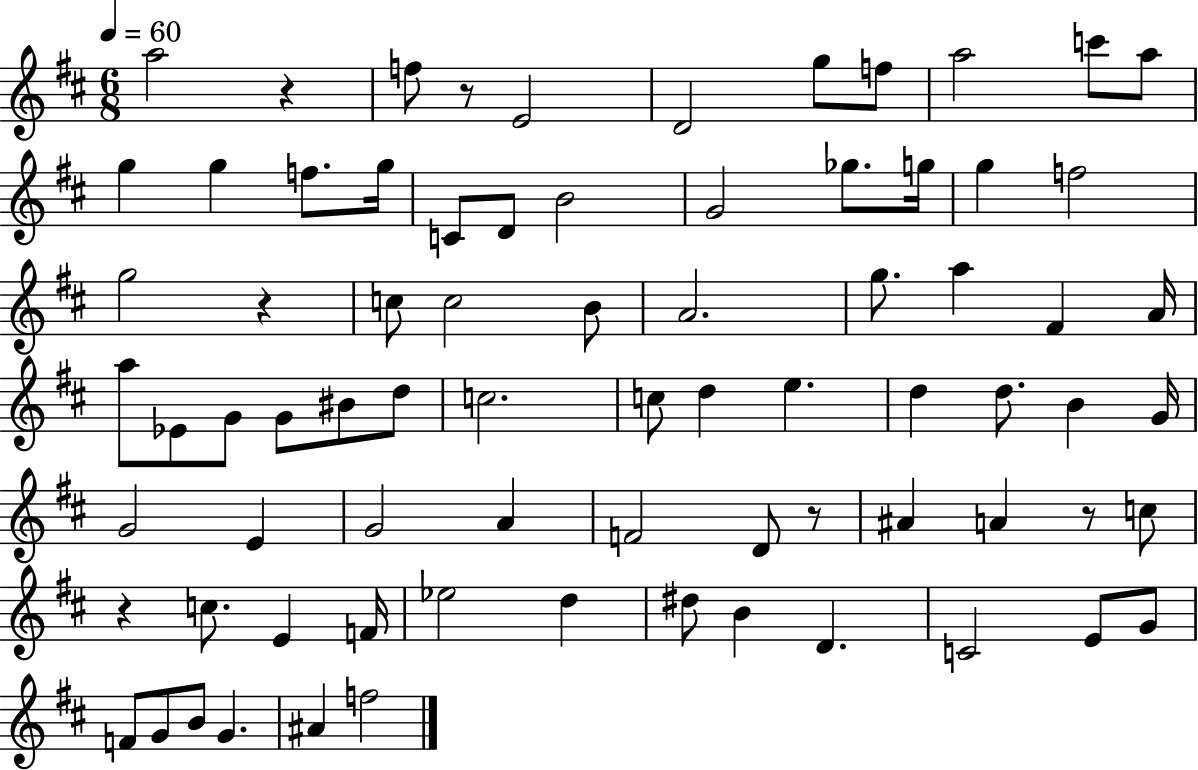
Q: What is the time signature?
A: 6/8